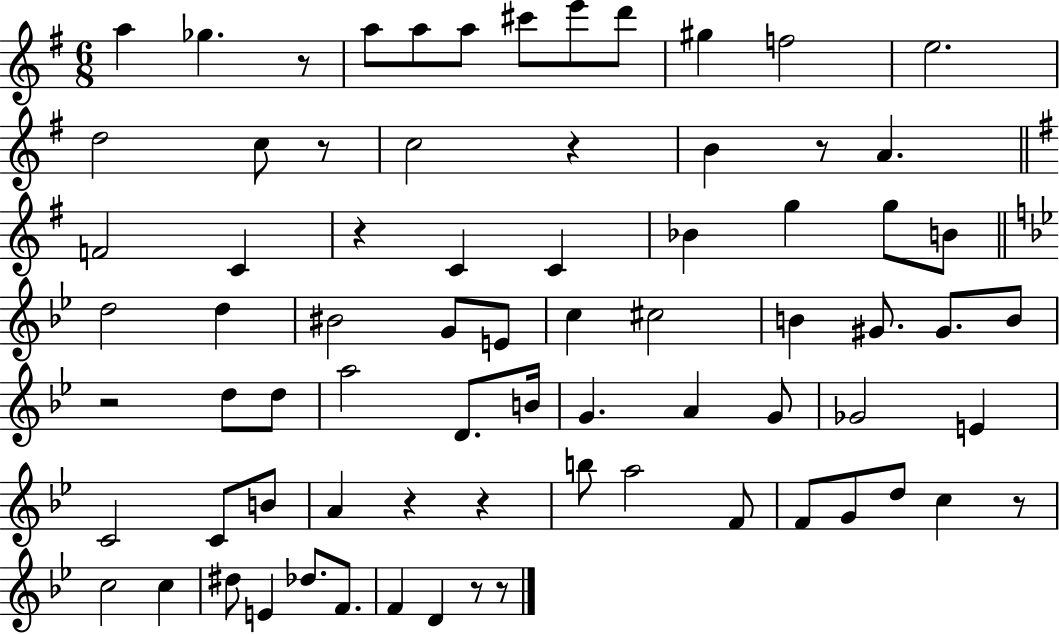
A5/q Gb5/q. R/e A5/e A5/e A5/e C#6/e E6/e D6/e G#5/q F5/h E5/h. D5/h C5/e R/e C5/h R/q B4/q R/e A4/q. F4/h C4/q R/q C4/q C4/q Bb4/q G5/q G5/e B4/e D5/h D5/q B#4/h G4/e E4/e C5/q C#5/h B4/q G#4/e. G#4/e. B4/e R/h D5/e D5/e A5/h D4/e. B4/s G4/q. A4/q G4/e Gb4/h E4/q C4/h C4/e B4/e A4/q R/q R/q B5/e A5/h F4/e F4/e G4/e D5/e C5/q R/e C5/h C5/q D#5/e E4/q Db5/e. F4/e. F4/q D4/q R/e R/e